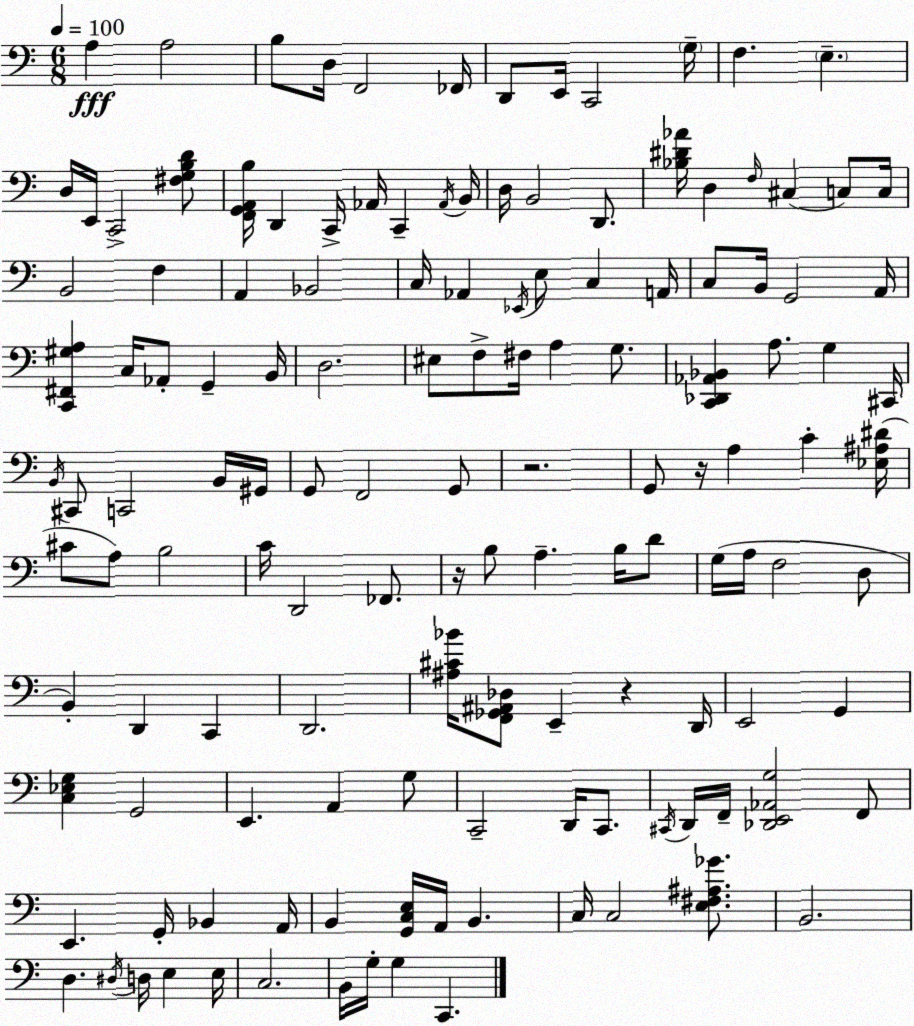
X:1
T:
M:6/8
L:1/8
Q:1/4=100
K:C clef=bass
!fff!A,2 A,4 | B, D,/2 F,,4 _F,,/2 | D,, E,,/2 C,,4 !tenuto!G,/2 | F,3 !tenuto!E,3 |
D,/2 E,,/2 !accent!C,,4 [^F,G,B,D] | [F,,G,,A,,B,]/2 D,,2 !accent!C,,/2 _A,,/2 !tenuto!C,,2 {/_A,,/2} B,,/2 | D,/2 B,,4 D,,3/2 | [_B,^D_A]/2 =D,2 {F,/2} (^C,2 =C,) =C,/2 |
B,,4 F,2 | A,,2 _B,,4 | C,/2 _A,,2 {/_E,,/2} =E, C,2 =A,,/2 | C, B,,/2 G,,4 A,,/2 |
[C,,^F,,^G,A,]2 C,/2 ._A,, !tenuto!=G,,2 B,,/2 | D,6 | ^E, !accent!F, ^F,/2 A,2 G,3/2 | [C,,_D,,_A,,_B,,]2 =A,3/2 G,2 ^C,,/2 |
{/B,,/2} ^C,, =C,,4 B,,/2 ^G,,/2 | G,, F,,4 G,, | z6 | G,, z/2 A,2 .C2 ([_E,^A,^D]/2 |
^C A,) B,4 | C/2 D,,4 _F,,3/2 | z/2 B, !tenuto!A,3 B,/2 D | (G,/2 A,/2 F,4 D, |
.B,,2) D,,2 C,,2 | D,,6 | [^A,^C_B]/2 [F,,_G,,^A,,_D,] !tenuto!E,,2 z2 =D,,/2 | E,,4 G,,2 |
[C,_E,G,]2 G,,4 | E,,3 A,,2 G, | !tenuto!C,,4 D,,/2 C,,3/2 | {/^C,,/2} D,,/2 !tenuto!F,,/2 [_D,,E,,_A,,G,]4 F,, |
E,,3 .G,,/2 _B,,2 A,,/2 | B,,2 [G,,C,E,]/2 A,,/2 B,,3 | C,/2 C,4 [E,^F,^A,_G]3/2 | B,,6 |
D,3 {/^D,/2} =D,/2 E,2 E,/2 | C,6 | B,,/2 .G,/2 G,2 C,,3 |]